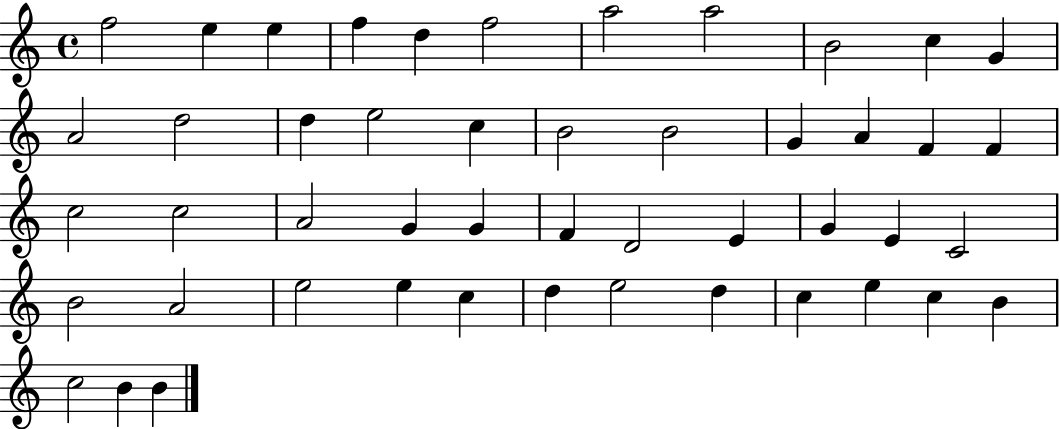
X:1
T:
M:C
L:1/8
K:C
f4 e2 e2 | f2 d2 f4 | a4 a4 | B4 c2 G2 |
A4 d4 | d2 e4 c2 | B4 B4 | G2 A2 F2 F2 |
c4 c4 | A4 G2 G2 | F2 D4 E2 | G2 E2 C4 |
B4 A4 | e4 e2 c2 | d2 e4 d2 | c2 e2 c2 B2 |
c4 B2 B2 |]